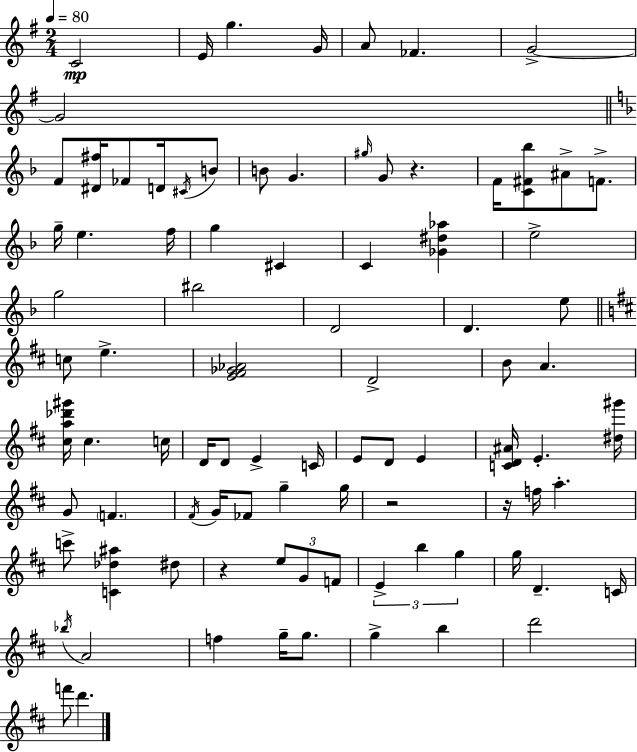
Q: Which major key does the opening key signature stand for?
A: G major